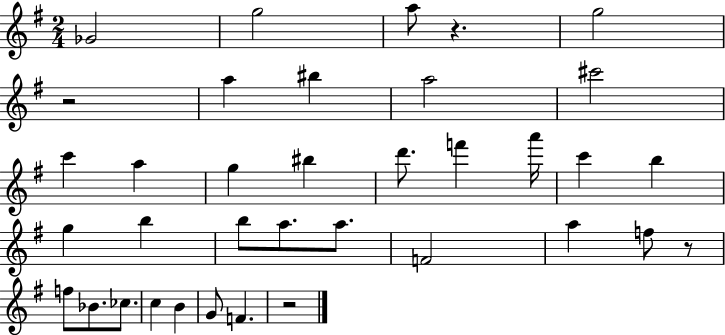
X:1
T:
M:2/4
L:1/8
K:G
_G4 | g4 | a z3 | g4 |
z4 | a2 ^b2 | a4 | ^c'4 |
c'2 a2 | g2 ^b2 | d'3/2 =f'2 a'/2 | c'2 b2 |
g2 b2 | b a3/2 a3/2 | =F4 | a2 =f z |
=f _B3/2 _c3/2 | c2 B2 | G =F3 | z4 |]